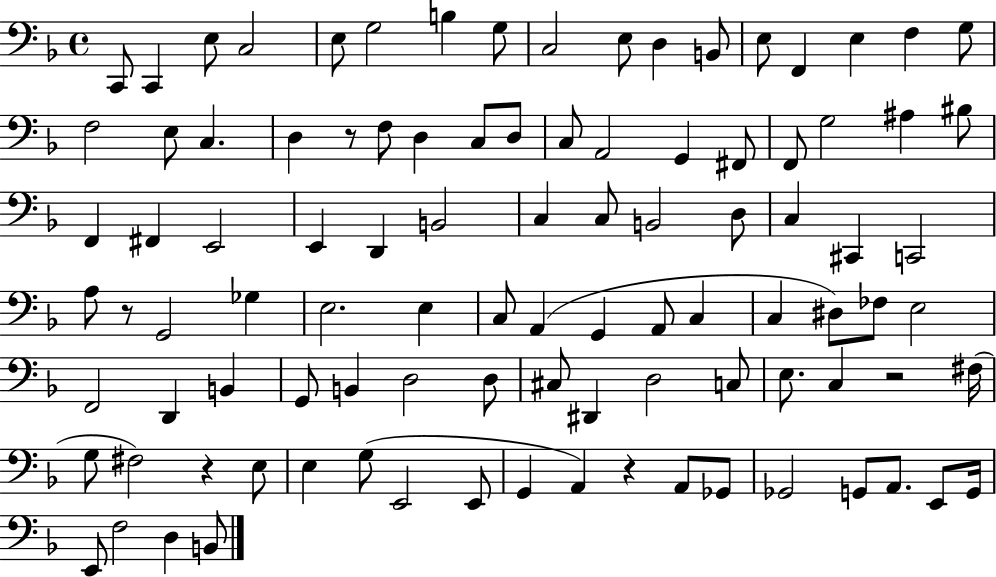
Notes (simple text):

C2/e C2/q E3/e C3/h E3/e G3/h B3/q G3/e C3/h E3/e D3/q B2/e E3/e F2/q E3/q F3/q G3/e F3/h E3/e C3/q. D3/q R/e F3/e D3/q C3/e D3/e C3/e A2/h G2/q F#2/e F2/e G3/h A#3/q B#3/e F2/q F#2/q E2/h E2/q D2/q B2/h C3/q C3/e B2/h D3/e C3/q C#2/q C2/h A3/e R/e G2/h Gb3/q E3/h. E3/q C3/e A2/q G2/q A2/e C3/q C3/q D#3/e Fb3/e E3/h F2/h D2/q B2/q G2/e B2/q D3/h D3/e C#3/e D#2/q D3/h C3/e E3/e. C3/q R/h F#3/s G3/e F#3/h R/q E3/e E3/q G3/e E2/h E2/e G2/q A2/q R/q A2/e Gb2/e Gb2/h G2/e A2/e. E2/e G2/s E2/e F3/h D3/q B2/e